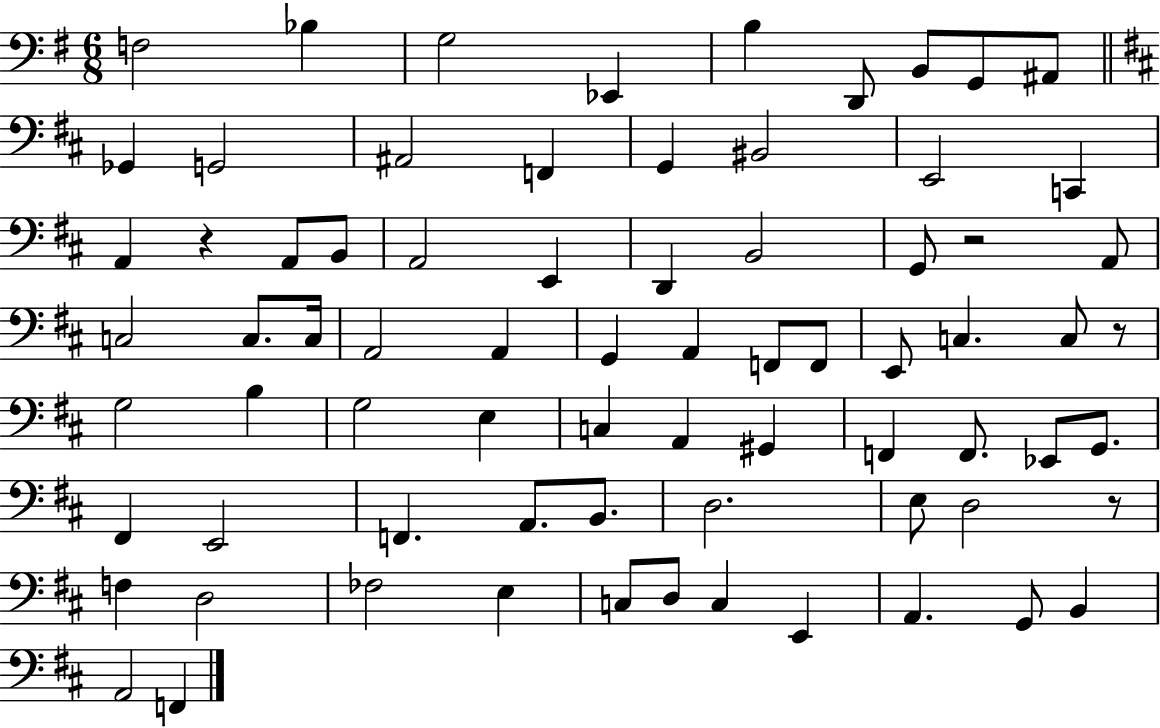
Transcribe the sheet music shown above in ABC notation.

X:1
T:
M:6/8
L:1/8
K:G clef=bass
=F,4 _B,2 | G,4 _E,,2 | B,2 D,, B,, G,, ^A,, ||
K:D clef=bass
_G,,2 =G,,4 | ^A,,4 =F,,2 | G,,2 ^B,,4 | E,,4 =C,,2 |
A,,2 z2 A,, B,, | A,,4 E,,2 | D,,2 B,,4 | G,, z4 A,, |
=C,4 =C,3/2 =C,/2 | A,,4 A,,2 | G,,2 A,,2 =F,, =F,, | E,, =C,3 =C, z |
G,4 B,2 | G,4 E,2 | =C,2 A,,2 ^G,,2 | =F,,2 =F,,3/2 _E,, G,,3/2 |
F,,2 E,,4 | =F,,3 A,,3/2 B,,3/2 | D,6 | E, D,4 z |
=F,2 D,4 | _F,4 E,2 | =C, D, =C,2 E,,2 | A,,3 G,, B,,2 |
A,,4 =F,,2 |]